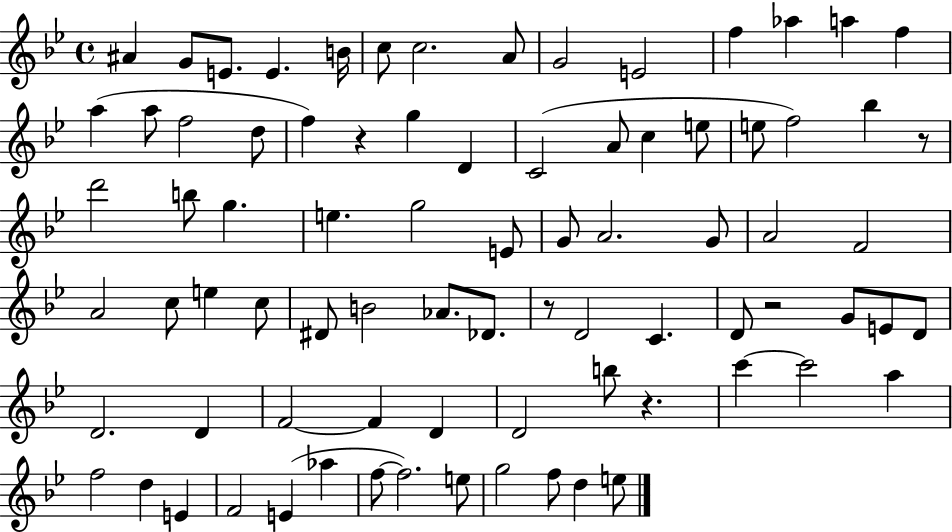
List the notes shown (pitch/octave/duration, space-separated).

A#4/q G4/e E4/e. E4/q. B4/s C5/e C5/h. A4/e G4/h E4/h F5/q Ab5/q A5/q F5/q A5/q A5/e F5/h D5/e F5/q R/q G5/q D4/q C4/h A4/e C5/q E5/e E5/e F5/h Bb5/q R/e D6/h B5/e G5/q. E5/q. G5/h E4/e G4/e A4/h. G4/e A4/h F4/h A4/h C5/e E5/q C5/e D#4/e B4/h Ab4/e. Db4/e. R/e D4/h C4/q. D4/e R/h G4/e E4/e D4/e D4/h. D4/q F4/h F4/q D4/q D4/h B5/e R/q. C6/q C6/h A5/q F5/h D5/q E4/q F4/h E4/q Ab5/q F5/e F5/h. E5/e G5/h F5/e D5/q E5/e